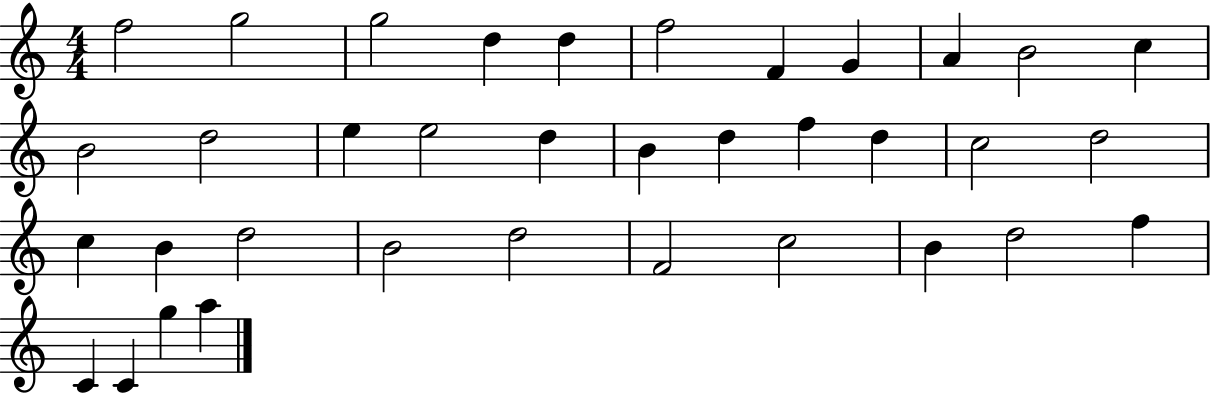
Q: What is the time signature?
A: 4/4